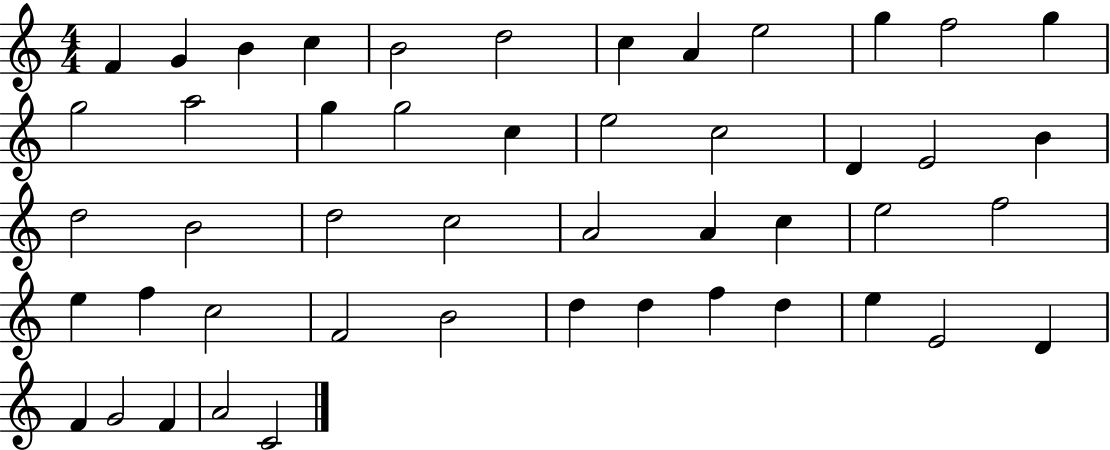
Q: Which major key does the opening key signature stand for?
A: C major